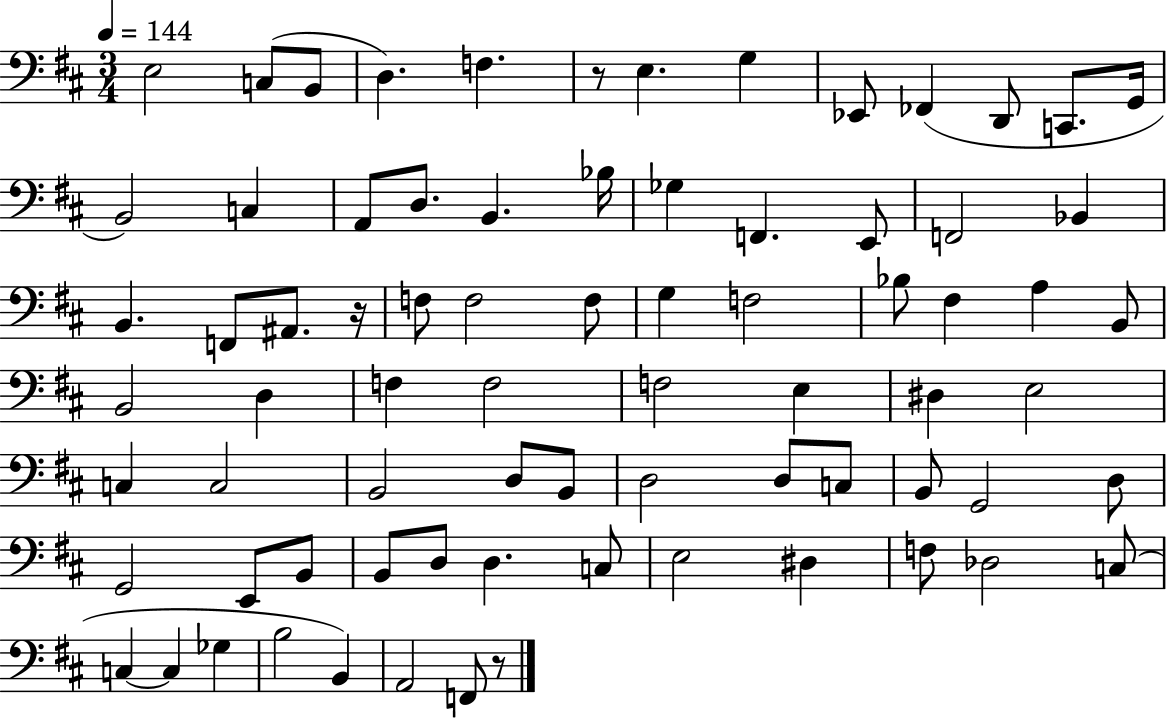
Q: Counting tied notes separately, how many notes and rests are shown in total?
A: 76